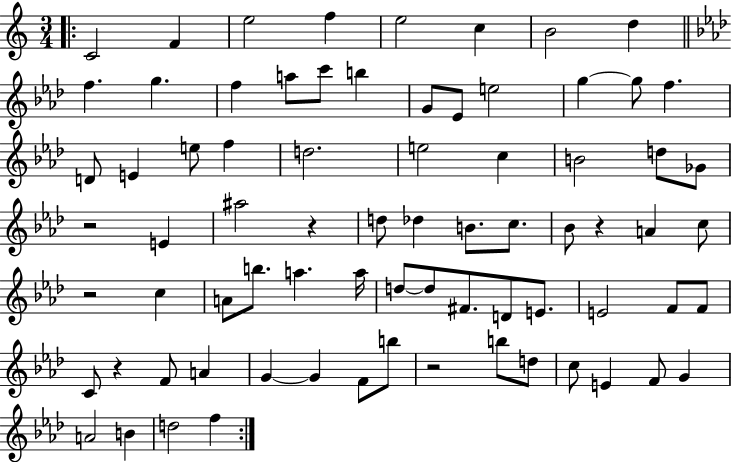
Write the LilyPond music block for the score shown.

{
  \clef treble
  \numericTimeSignature
  \time 3/4
  \key c \major
  \repeat volta 2 { \bar ".|:" c'2 f'4 | e''2 f''4 | e''2 c''4 | b'2 d''4 | \break \bar "||" \break \key aes \major f''4. g''4. | f''4 a''8 c'''8 b''4 | g'8 ees'8 e''2 | g''4~ g''8 f''4. | \break d'8 e'4 e''8 f''4 | d''2. | e''2 c''4 | b'2 d''8 ges'8 | \break r2 e'4 | ais''2 r4 | d''8 des''4 b'8. c''8. | bes'8 r4 a'4 c''8 | \break r2 c''4 | a'8 b''8. a''4. a''16 | d''8~ d''8 fis'8. d'8 e'8. | e'2 f'8 f'8 | \break c'8 r4 f'8 a'4 | g'4~ g'4 f'8 b''8 | r2 b''8 d''8 | c''8 e'4 f'8 g'4 | \break a'2 b'4 | d''2 f''4 | }
}